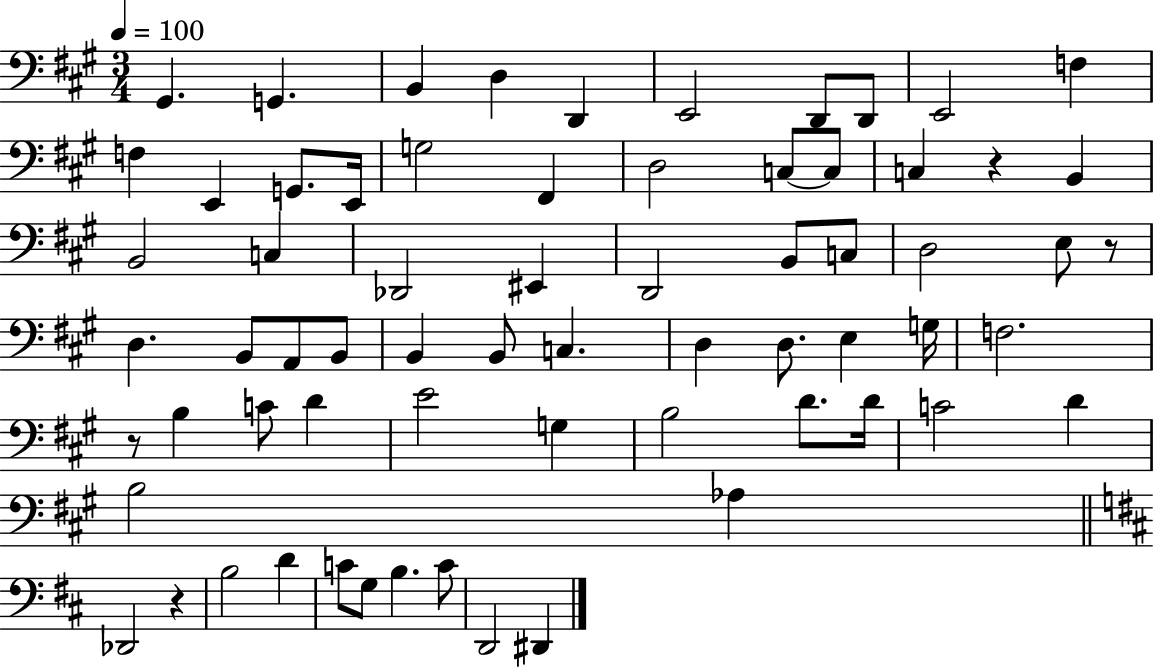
X:1
T:
M:3/4
L:1/8
Q:1/4=100
K:A clef=bass
G,,3 =G,,3 | B,,2 D,2 D,,2 | E,,4 D,, D,, | E,,4 =F,2 |
=F,2 E,,2 =G,,3/2 E,,/2 | =G,4 F,,2 | D,4 =C,- =C, | =C,2 z2 B,,2 |
B,,4 =C,2 | _D,,4 ^E,,2 | D,,4 B,, =C, | D,4 E, z |
D,3 B,, A,, B,, | B,,2 B,, =C,3 | D,2 D,3/2 E,2 =G,/2 | =F,6 |
z B,2 =C D2 | E4 =G,2 | B,4 D3/2 D/2 | =C4 D2 |
B,4 _A,2 ||
K:Bm clef=bass
_D,,4 z2 | B,4 D2 | =C G, B,3 =C | D,,4 ^D,,2 |]